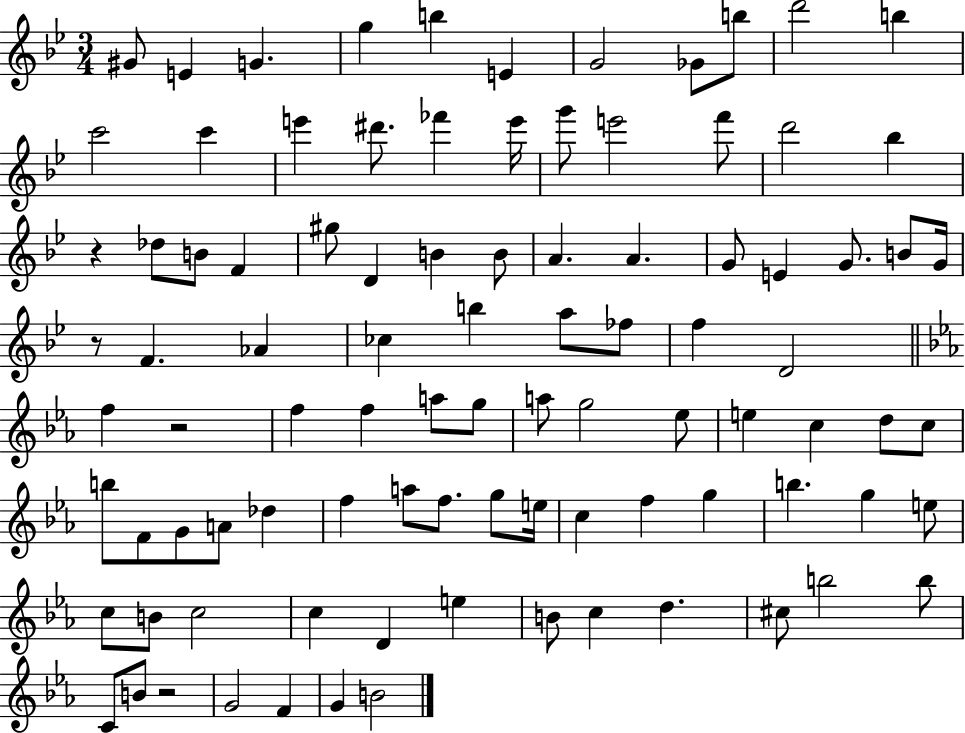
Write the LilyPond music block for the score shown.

{
  \clef treble
  \numericTimeSignature
  \time 3/4
  \key bes \major
  gis'8 e'4 g'4. | g''4 b''4 e'4 | g'2 ges'8 b''8 | d'''2 b''4 | \break c'''2 c'''4 | e'''4 dis'''8. fes'''4 e'''16 | g'''8 e'''2 f'''8 | d'''2 bes''4 | \break r4 des''8 b'8 f'4 | gis''8 d'4 b'4 b'8 | a'4. a'4. | g'8 e'4 g'8. b'8 g'16 | \break r8 f'4. aes'4 | ces''4 b''4 a''8 fes''8 | f''4 d'2 | \bar "||" \break \key ees \major f''4 r2 | f''4 f''4 a''8 g''8 | a''8 g''2 ees''8 | e''4 c''4 d''8 c''8 | \break b''8 f'8 g'8 a'8 des''4 | f''4 a''8 f''8. g''8 e''16 | c''4 f''4 g''4 | b''4. g''4 e''8 | \break c''8 b'8 c''2 | c''4 d'4 e''4 | b'8 c''4 d''4. | cis''8 b''2 b''8 | \break c'8 b'8 r2 | g'2 f'4 | g'4 b'2 | \bar "|."
}